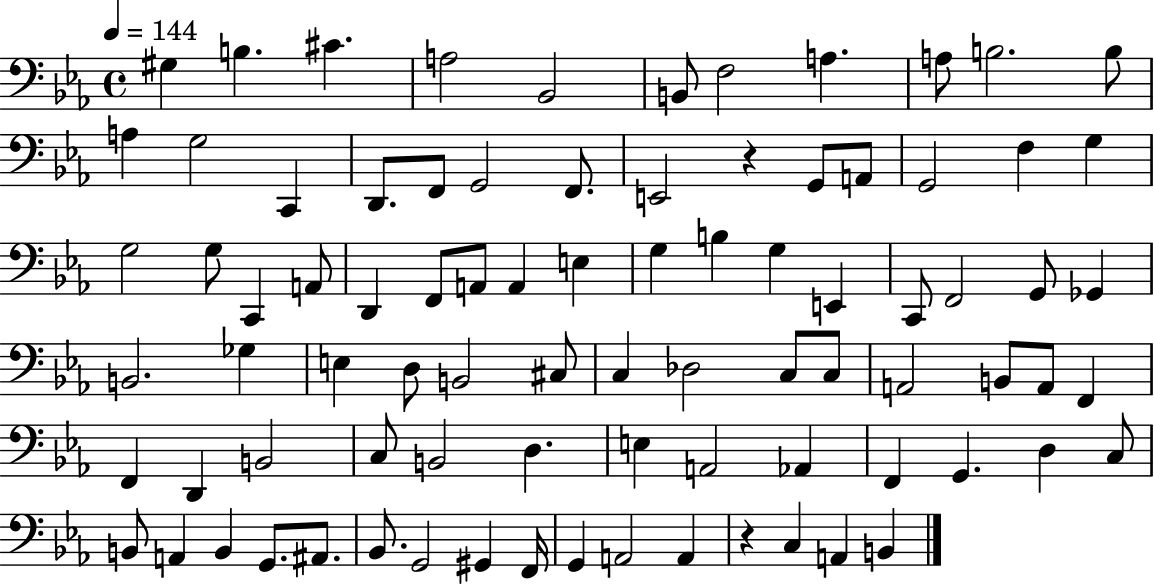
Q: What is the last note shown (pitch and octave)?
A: B2